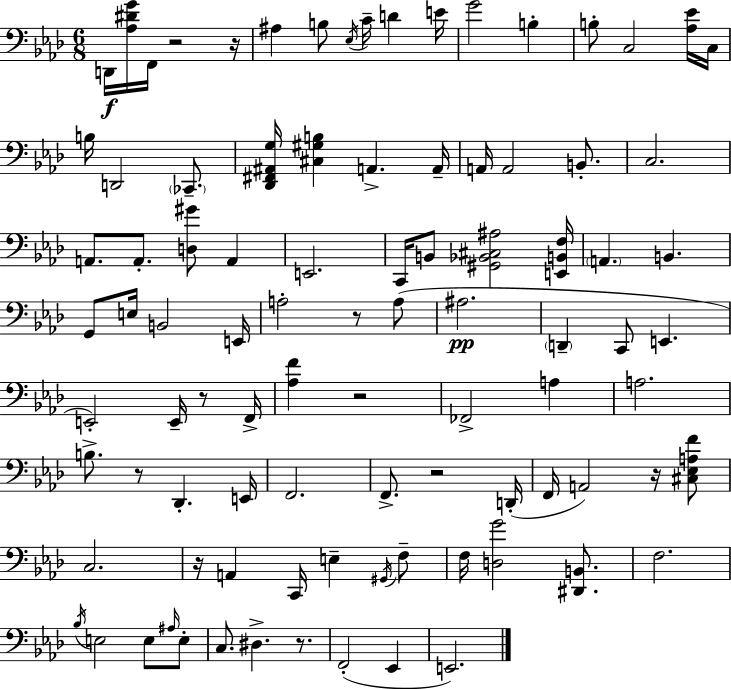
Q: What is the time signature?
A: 6/8